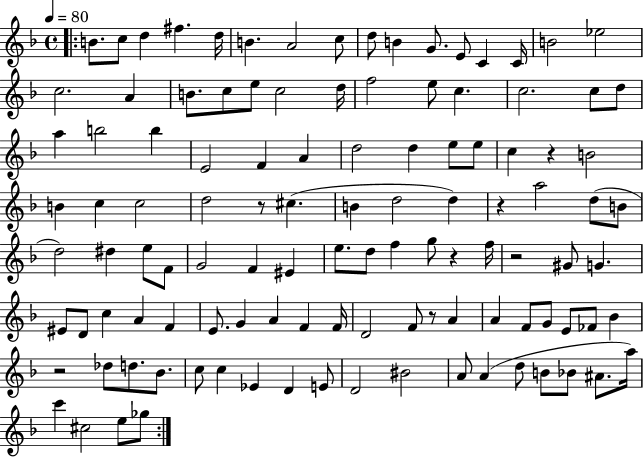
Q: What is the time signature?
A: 4/4